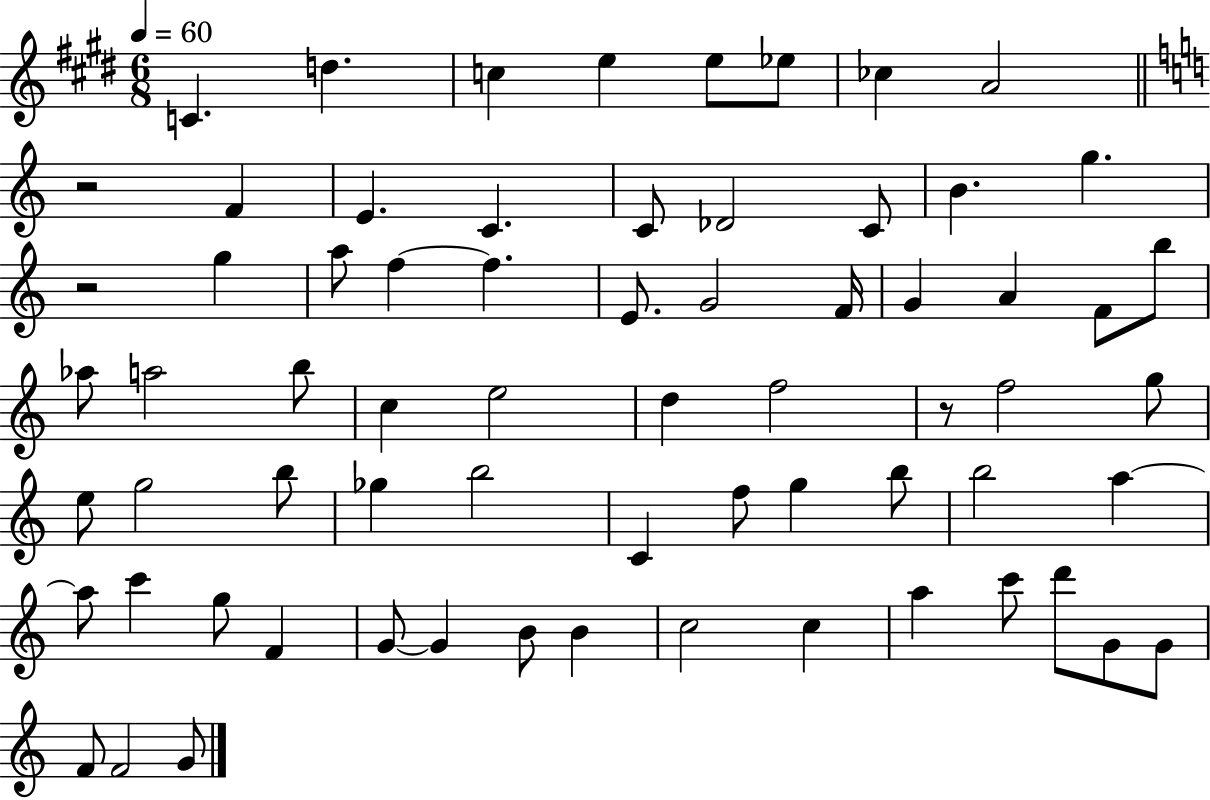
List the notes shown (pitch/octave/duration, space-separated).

C4/q. D5/q. C5/q E5/q E5/e Eb5/e Cb5/q A4/h R/h F4/q E4/q. C4/q. C4/e Db4/h C4/e B4/q. G5/q. R/h G5/q A5/e F5/q F5/q. E4/e. G4/h F4/s G4/q A4/q F4/e B5/e Ab5/e A5/h B5/e C5/q E5/h D5/q F5/h R/e F5/h G5/e E5/e G5/h B5/e Gb5/q B5/h C4/q F5/e G5/q B5/e B5/h A5/q A5/e C6/q G5/e F4/q G4/e G4/q B4/e B4/q C5/h C5/q A5/q C6/e D6/e G4/e G4/e F4/e F4/h G4/e